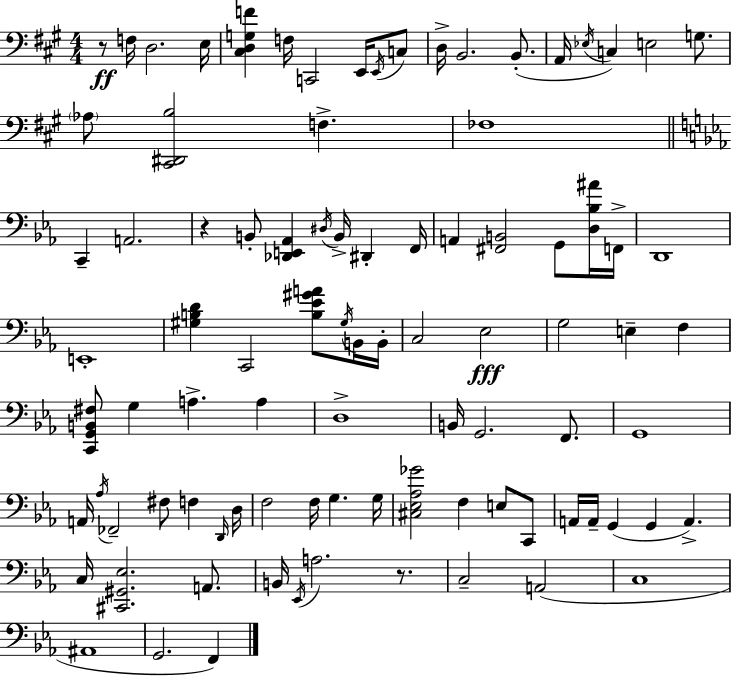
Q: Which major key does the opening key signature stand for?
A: A major